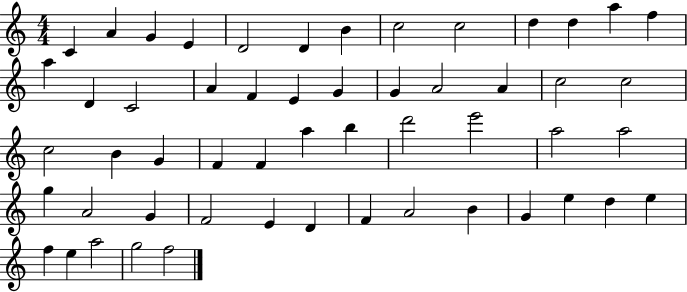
X:1
T:
M:4/4
L:1/8
K:C
C2 A2 G2 E2 | D4 D2 B2 | c4 c4 | d2 d2 a2 f2 |
a2 D2 C4 | A2 F2 E2 G2 | G2 A4 A2 | c4 c4 |
c4 B2 G2 | F2 F2 a2 b2 | d'4 e'4 | a4 a4 |
g2 A4 G2 | F4 E2 D2 | F2 A4 B2 | G2 e2 d2 e2 |
f2 e2 a4 | g4 f4 |]